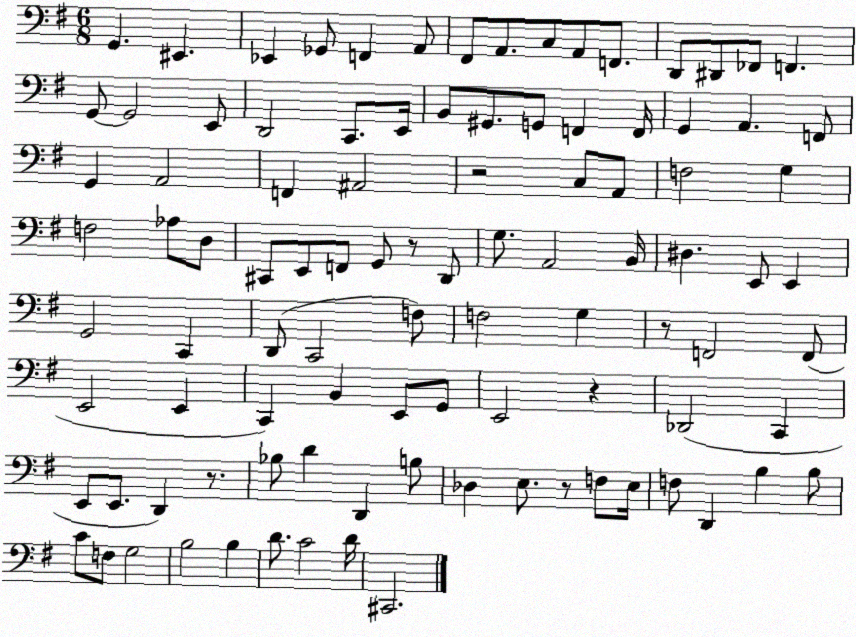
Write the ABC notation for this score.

X:1
T:
M:6/8
L:1/8
K:G clef=bass
G,,3 ^E,,3 | _E,,2 _G,, =F,,2 A,, | F,, A,,3/2 C, A,, =F,,3/2 | D,, ^D,, _F,, =F,,3 |
G,,- G,,4 E,, | D,,4 C,,3/2 E,,/2 | B,, ^G,,3/2 =G,, =F,,2 =F,,/2 | G,,2 A,,3 =F,, |
G,,2 A,,4 | =F,,2 ^A,,4 | z4 C, A,, | =F,4 G,2 |
=F,4 _A, D, | ^C,, E,, =F,, G,, z D,, | G,3/2 A,,4 B,,/2 | ^D,3 E,, E,,2 |
G,,4 C,,2 | (D,, C,,4 =F,) | =F,4 G,2 | z =F,,4 (=F,, |
E,,4 E,,2 | C,,2) B,,2 E,, G,, | E,,4 z2 | (_D,,4 C,,2 |
E,, E,,3/2 D,,2) z3/2 | _B, D2 D,,2 =B, | _D,2 E,3/2 z =F, E,/2 | =F, D,,2 B,2 B, |
C =F, G,4 | B,4 B,2 | D3/2 C4 D/2 | ^C,,6 |]